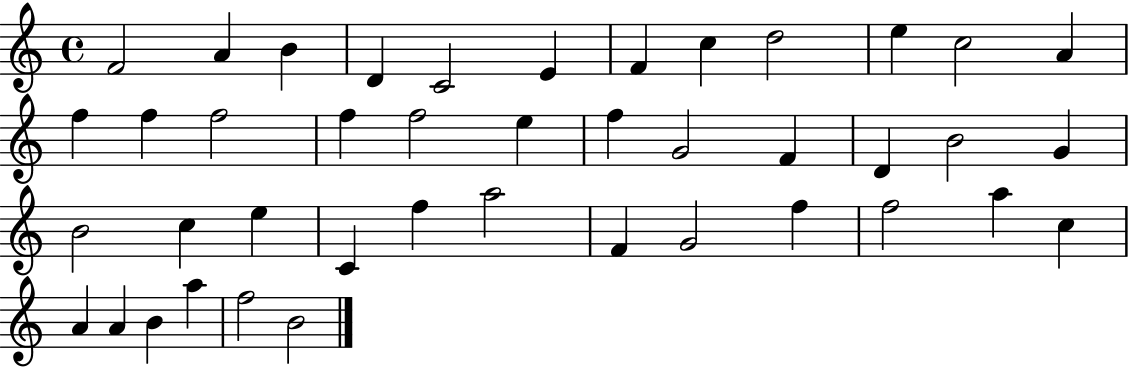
F4/h A4/q B4/q D4/q C4/h E4/q F4/q C5/q D5/h E5/q C5/h A4/q F5/q F5/q F5/h F5/q F5/h E5/q F5/q G4/h F4/q D4/q B4/h G4/q B4/h C5/q E5/q C4/q F5/q A5/h F4/q G4/h F5/q F5/h A5/q C5/q A4/q A4/q B4/q A5/q F5/h B4/h